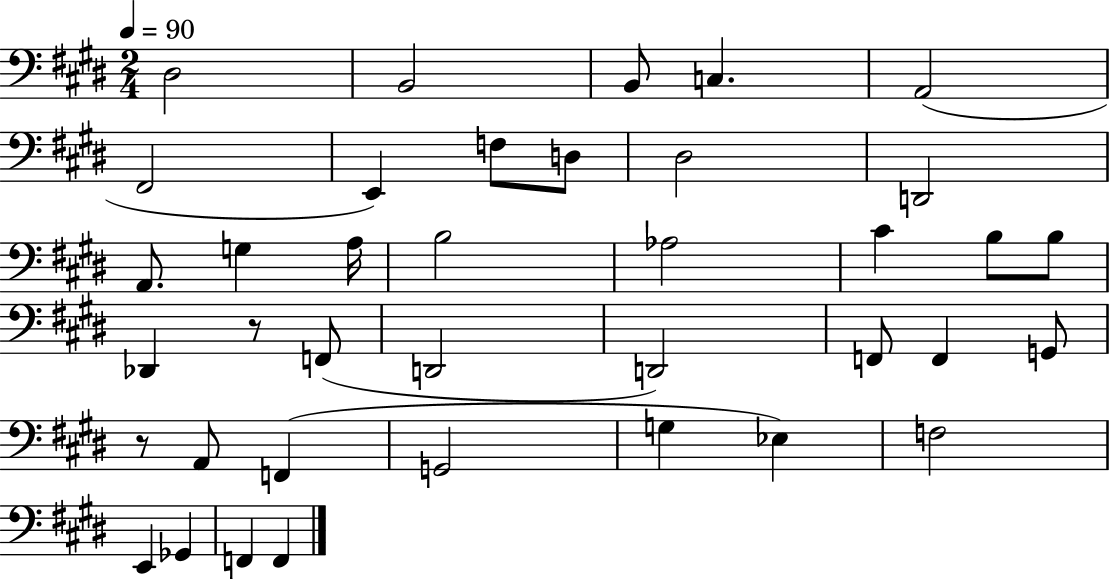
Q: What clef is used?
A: bass